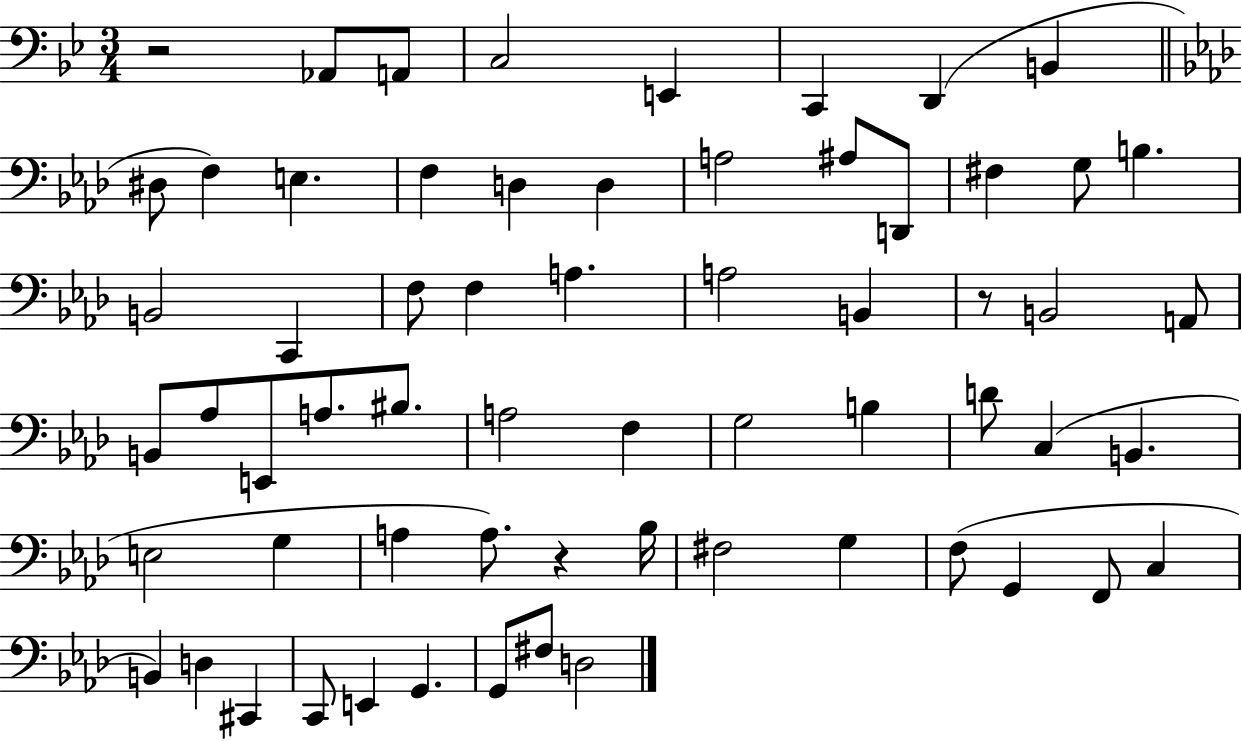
R/h Ab2/e A2/e C3/h E2/q C2/q D2/q B2/q D#3/e F3/q E3/q. F3/q D3/q D3/q A3/h A#3/e D2/e F#3/q G3/e B3/q. B2/h C2/q F3/e F3/q A3/q. A3/h B2/q R/e B2/h A2/e B2/e Ab3/e E2/e A3/e. B#3/e. A3/h F3/q G3/h B3/q D4/e C3/q B2/q. E3/h G3/q A3/q A3/e. R/q Bb3/s F#3/h G3/q F3/e G2/q F2/e C3/q B2/q D3/q C#2/q C2/e E2/q G2/q. G2/e F#3/e D3/h